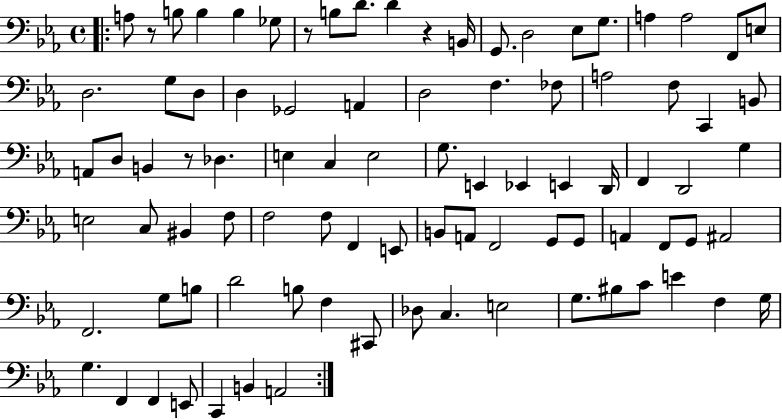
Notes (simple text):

A3/e R/e B3/e B3/q B3/q Gb3/e R/e B3/e D4/e. D4/q R/q B2/s G2/e. D3/h Eb3/e G3/e. A3/q A3/h F2/e E3/e D3/h. G3/e D3/e D3/q Gb2/h A2/q D3/h F3/q. Fb3/e A3/h F3/e C2/q B2/e A2/e D3/e B2/q R/e Db3/q. E3/q C3/q E3/h G3/e. E2/q Eb2/q E2/q D2/s F2/q D2/h G3/q E3/h C3/e B#2/q F3/e F3/h F3/e F2/q E2/e B2/e A2/e F2/h G2/e G2/e A2/q F2/e G2/e A#2/h F2/h. G3/e B3/e D4/h B3/e F3/q C#2/e Db3/e C3/q. E3/h G3/e. B#3/e C4/e E4/q F3/q G3/s G3/q. F2/q F2/q E2/e C2/q B2/q A2/h